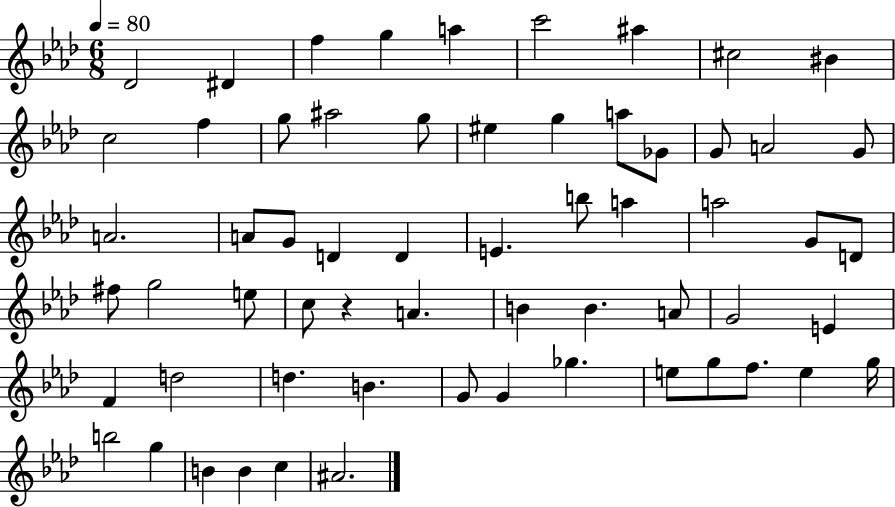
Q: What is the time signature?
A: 6/8